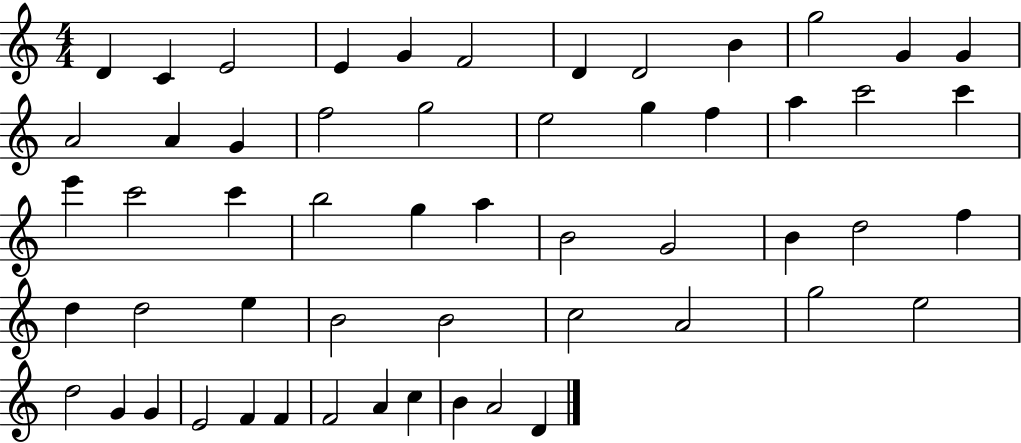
{
  \clef treble
  \numericTimeSignature
  \time 4/4
  \key c \major
  d'4 c'4 e'2 | e'4 g'4 f'2 | d'4 d'2 b'4 | g''2 g'4 g'4 | \break a'2 a'4 g'4 | f''2 g''2 | e''2 g''4 f''4 | a''4 c'''2 c'''4 | \break e'''4 c'''2 c'''4 | b''2 g''4 a''4 | b'2 g'2 | b'4 d''2 f''4 | \break d''4 d''2 e''4 | b'2 b'2 | c''2 a'2 | g''2 e''2 | \break d''2 g'4 g'4 | e'2 f'4 f'4 | f'2 a'4 c''4 | b'4 a'2 d'4 | \break \bar "|."
}